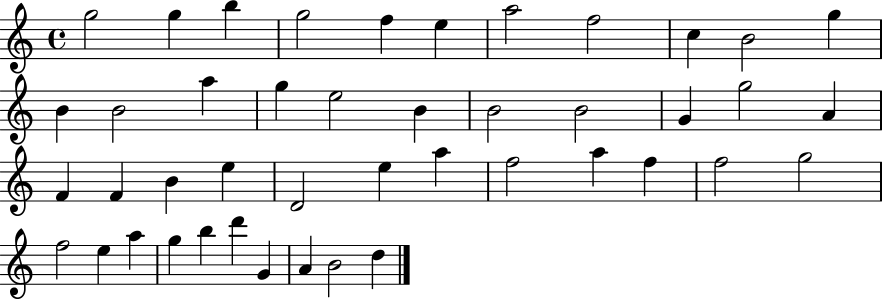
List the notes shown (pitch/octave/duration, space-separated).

G5/h G5/q B5/q G5/h F5/q E5/q A5/h F5/h C5/q B4/h G5/q B4/q B4/h A5/q G5/q E5/h B4/q B4/h B4/h G4/q G5/h A4/q F4/q F4/q B4/q E5/q D4/h E5/q A5/q F5/h A5/q F5/q F5/h G5/h F5/h E5/q A5/q G5/q B5/q D6/q G4/q A4/q B4/h D5/q